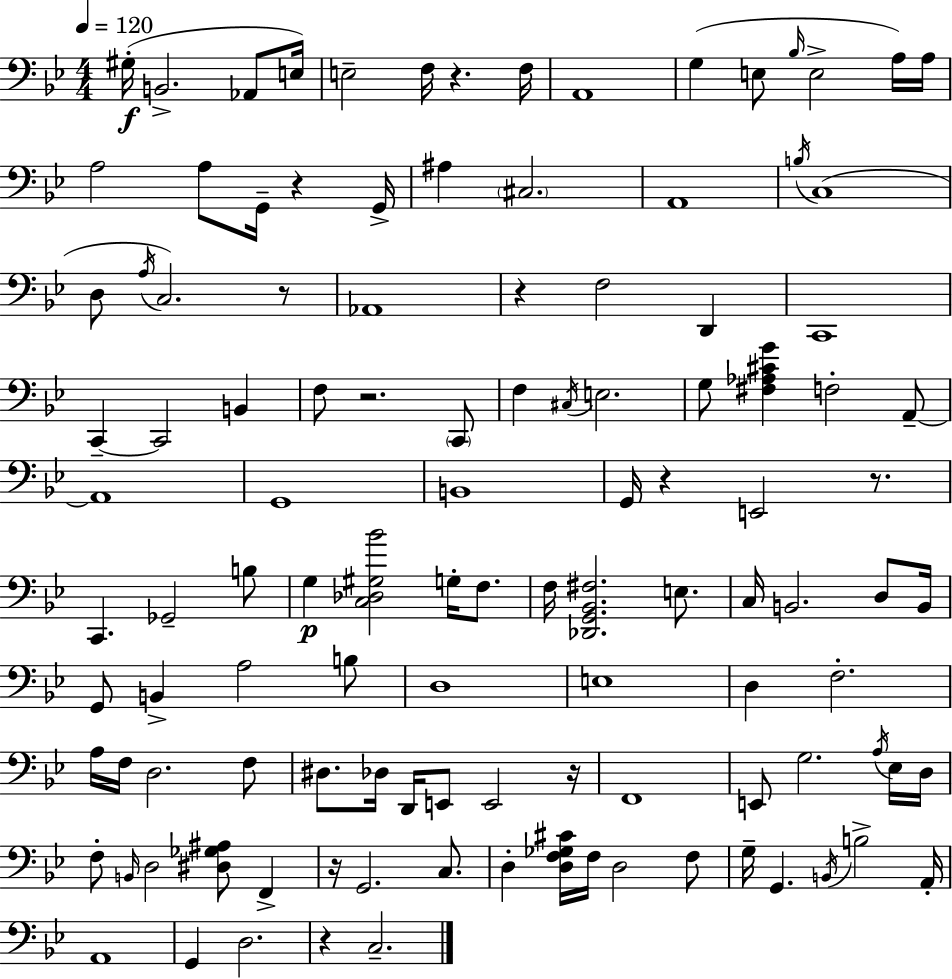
G#3/s B2/h. Ab2/e E3/s E3/h F3/s R/q. F3/s A2/w G3/q E3/e {Bb3/s} E3/h A3/s A3/s A3/h A3/e G2/s R/q G2/s A#3/q C#3/h. A2/w {B3/s} C3/w D3/e {A3/s} C3/h. R/e Ab2/w R/q F3/h D2/q C2/w C2/q C2/h B2/q F3/e R/h. C2/e F3/q {C#3/s} E3/h. G3/e [F#3,Ab3,C#4,G4]/q F3/h A2/e A2/w G2/w B2/w G2/s R/q E2/h R/e. C2/q. Gb2/h B3/e G3/q [C3,Db3,G#3,Bb4]/h G3/s F3/e. F3/s [Db2,G2,Bb2,F#3]/h. E3/e. C3/s B2/h. D3/e B2/s G2/e B2/q A3/h B3/e D3/w E3/w D3/q F3/h. A3/s F3/s D3/h. F3/e D#3/e. Db3/s D2/s E2/e E2/h R/s F2/w E2/e G3/h. {A3/s} Eb3/s D3/s F3/e {B2/s} D3/h [D#3,Gb3,A#3]/e F2/q R/s G2/h. C3/e. D3/q [D3,F3,Gb3,C#4]/s F3/s D3/h F3/e G3/s G2/q. {B2/s} B3/h A2/s A2/w G2/q D3/h. R/q C3/h.